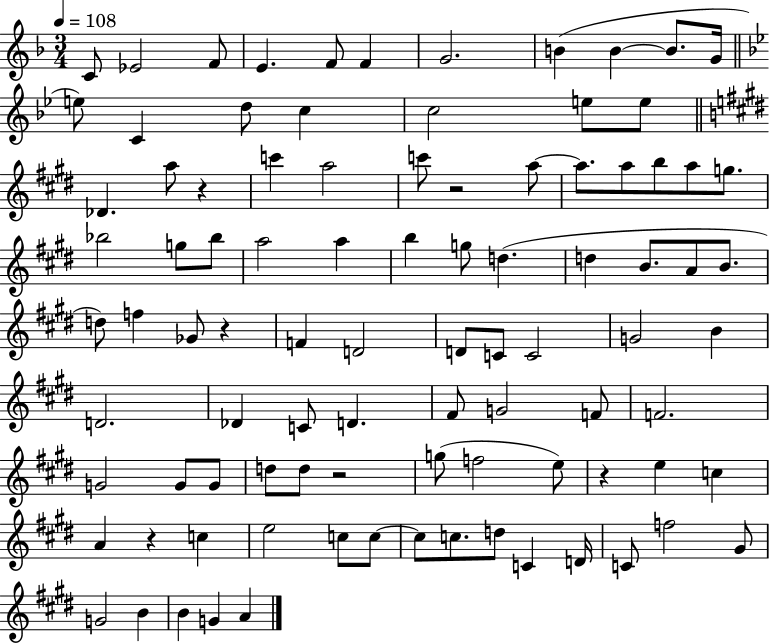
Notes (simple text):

C4/e Eb4/h F4/e E4/q. F4/e F4/q G4/h. B4/q B4/q B4/e. G4/s E5/e C4/q D5/e C5/q C5/h E5/e E5/e Db4/q. A5/e R/q C6/q A5/h C6/e R/h A5/e A5/e. A5/e B5/e A5/e G5/e. Bb5/h G5/e Bb5/e A5/h A5/q B5/q G5/e D5/q. D5/q B4/e. A4/e B4/e. D5/e F5/q Gb4/e R/q F4/q D4/h D4/e C4/e C4/h G4/h B4/q D4/h. Db4/q C4/e D4/q. F#4/e G4/h F4/e F4/h. G4/h G4/e G4/e D5/e D5/e R/h G5/e F5/h E5/e R/q E5/q C5/q A4/q R/q C5/q E5/h C5/e C5/e C5/e C5/e. D5/e C4/q D4/s C4/e F5/h G#4/e G4/h B4/q B4/q G4/q A4/q